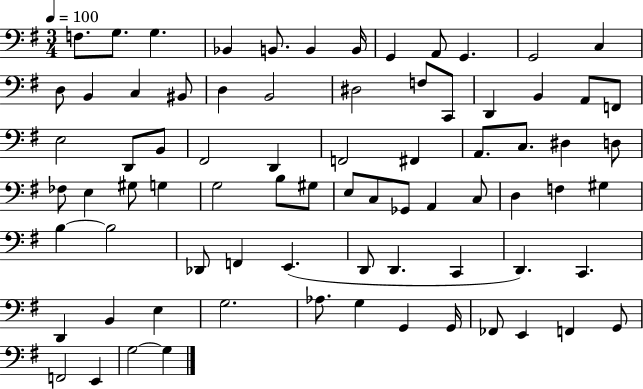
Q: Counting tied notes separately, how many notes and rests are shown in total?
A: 77